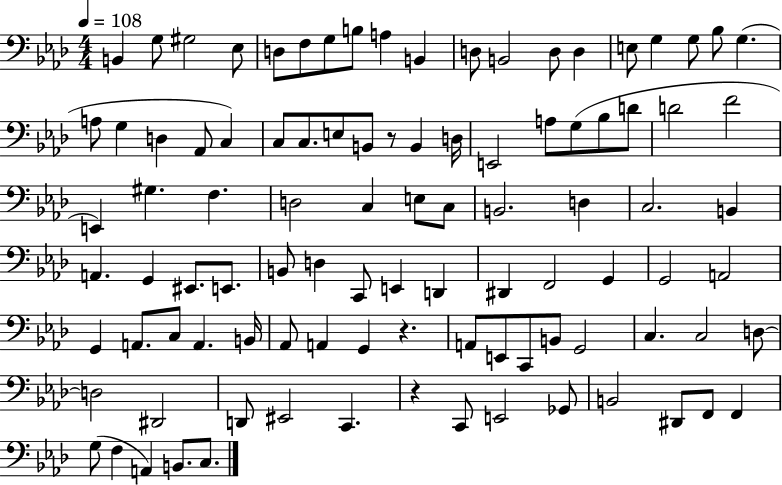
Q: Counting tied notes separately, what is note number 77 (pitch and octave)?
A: C3